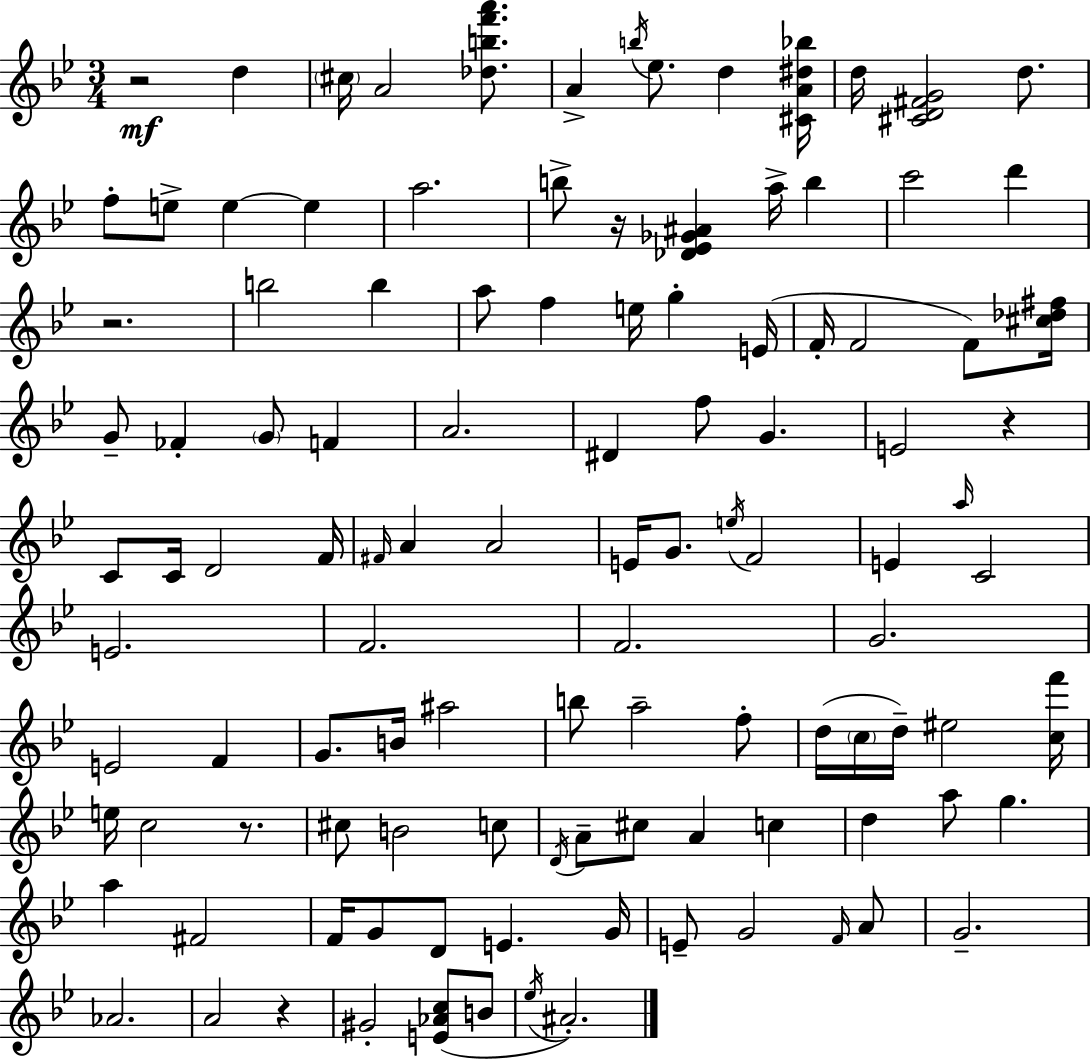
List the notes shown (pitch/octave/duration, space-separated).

R/h D5/q C#5/s A4/h [Db5,B5,F6,A6]/e. A4/q {B5/s} Eb5/e. D5/q [C#4,A4,D#5,Bb5]/s D5/s [C#4,D4,F#4,G4]/h D5/e. F5/e E5/e E5/q E5/q A5/h. B5/e R/s [Db4,Eb4,Gb4,A#4]/q A5/s B5/q C6/h D6/q R/h. B5/h B5/q A5/e F5/q E5/s G5/q E4/s F4/s F4/h F4/e [C#5,Db5,F#5]/s G4/e Fb4/q G4/e F4/q A4/h. D#4/q F5/e G4/q. E4/h R/q C4/e C4/s D4/h F4/s {F#4/s} A4/q A4/h E4/s G4/e. {E5/s} F4/h E4/q {A5/s} C4/h E4/h. F4/h. F4/h. G4/h. E4/h F4/q G4/e. B4/s A#5/h B5/e A5/h F5/e D5/s C5/s D5/s E#5/h [C5,F6]/s E5/s C5/h R/e. C#5/e B4/h C5/e {D4/s} A4/e C#5/e A4/q C5/q D5/q A5/e G5/q. A5/q F#4/h F4/s G4/e D4/e E4/q. G4/s E4/e G4/h {F4/s} A4/e G4/h. Ab4/h. A4/h R/q G#4/h [E4,Ab4,C5]/e B4/e {Eb5/s} A#4/h.